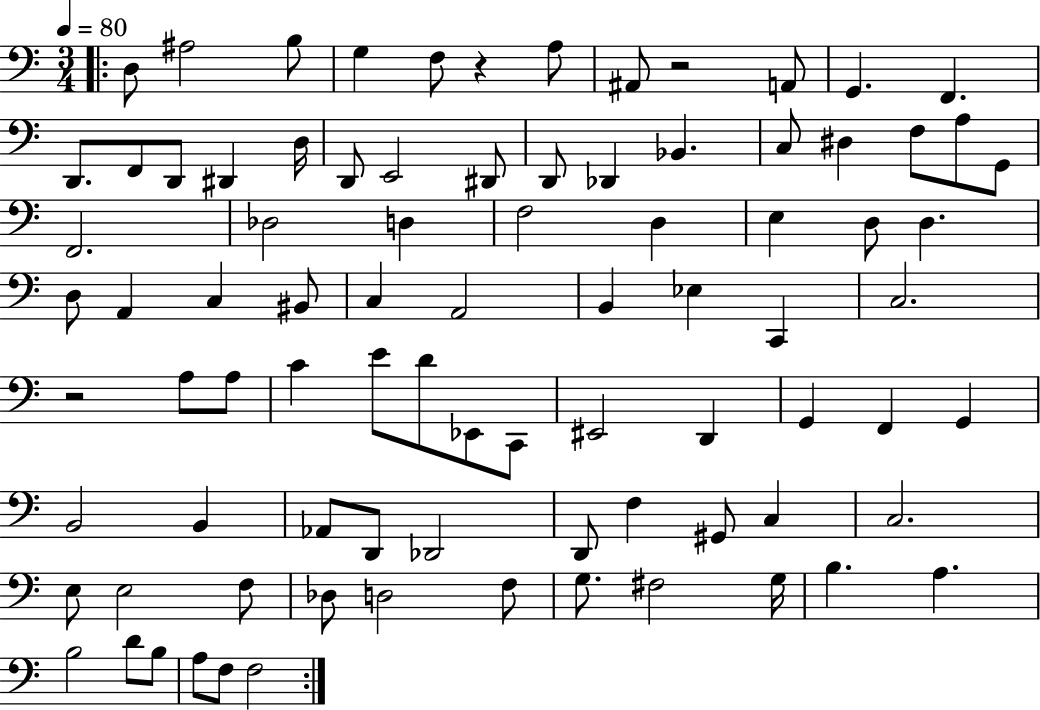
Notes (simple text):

D3/e A#3/h B3/e G3/q F3/e R/q A3/e A#2/e R/h A2/e G2/q. F2/q. D2/e. F2/e D2/e D#2/q D3/s D2/e E2/h D#2/e D2/e Db2/q Bb2/q. C3/e D#3/q F3/e A3/e G2/e F2/h. Db3/h D3/q F3/h D3/q E3/q D3/e D3/q. D3/e A2/q C3/q B#2/e C3/q A2/h B2/q Eb3/q C2/q C3/h. R/h A3/e A3/e C4/q E4/e D4/e Eb2/e C2/e E#2/h D2/q G2/q F2/q G2/q B2/h B2/q Ab2/e D2/e Db2/h D2/e F3/q G#2/e C3/q C3/h. E3/e E3/h F3/e Db3/e D3/h F3/e G3/e. F#3/h G3/s B3/q. A3/q. B3/h D4/e B3/e A3/e F3/e F3/h